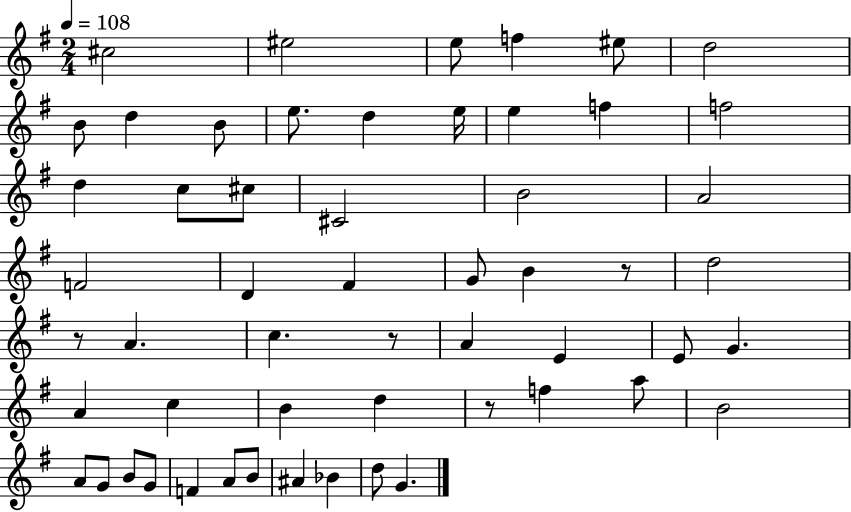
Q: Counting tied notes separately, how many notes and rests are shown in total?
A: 55